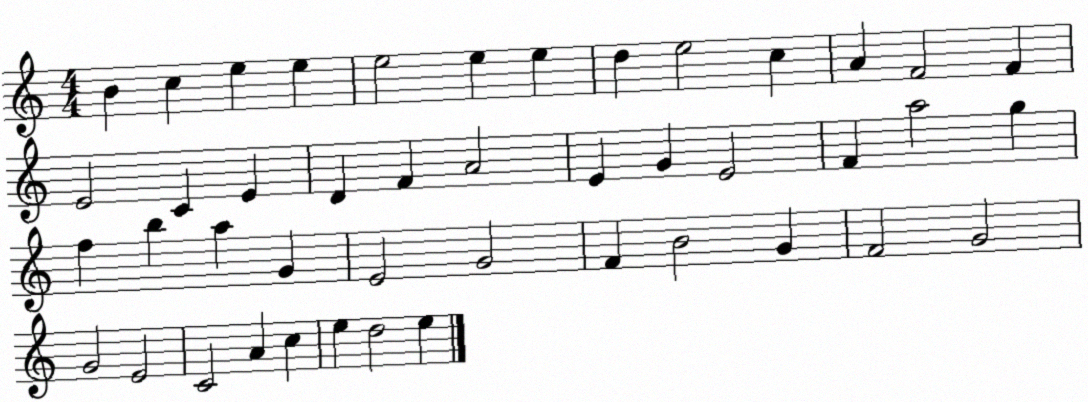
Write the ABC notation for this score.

X:1
T:
M:4/4
L:1/8
K:C
B2 c2 e2 e2 | e4 e2 e2 | d2 e4 c2 | A2 F4 F2 |
E4 C2 E2 | D2 F2 A4 | E2 G2 E4 | F2 a4 g2 |
f2 b2 a2 G2 | E4 G4 | F2 B4 G2 | F4 G4 |
G4 E4 | C4 A2 c2 | e2 d4 e2 |]